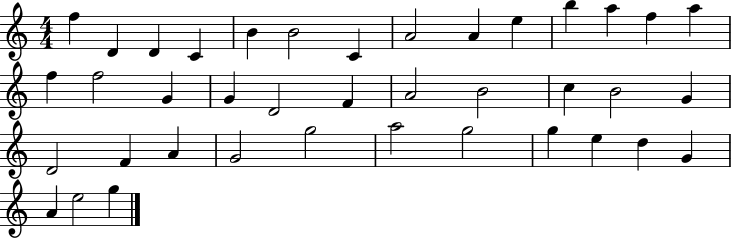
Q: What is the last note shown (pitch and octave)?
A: G5